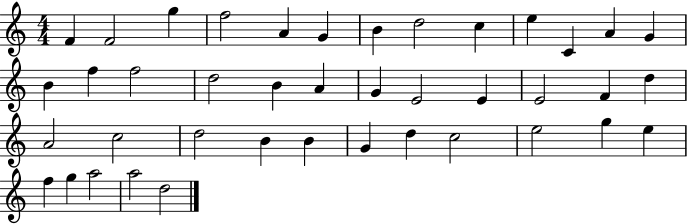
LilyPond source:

{
  \clef treble
  \numericTimeSignature
  \time 4/4
  \key c \major
  f'4 f'2 g''4 | f''2 a'4 g'4 | b'4 d''2 c''4 | e''4 c'4 a'4 g'4 | \break b'4 f''4 f''2 | d''2 b'4 a'4 | g'4 e'2 e'4 | e'2 f'4 d''4 | \break a'2 c''2 | d''2 b'4 b'4 | g'4 d''4 c''2 | e''2 g''4 e''4 | \break f''4 g''4 a''2 | a''2 d''2 | \bar "|."
}